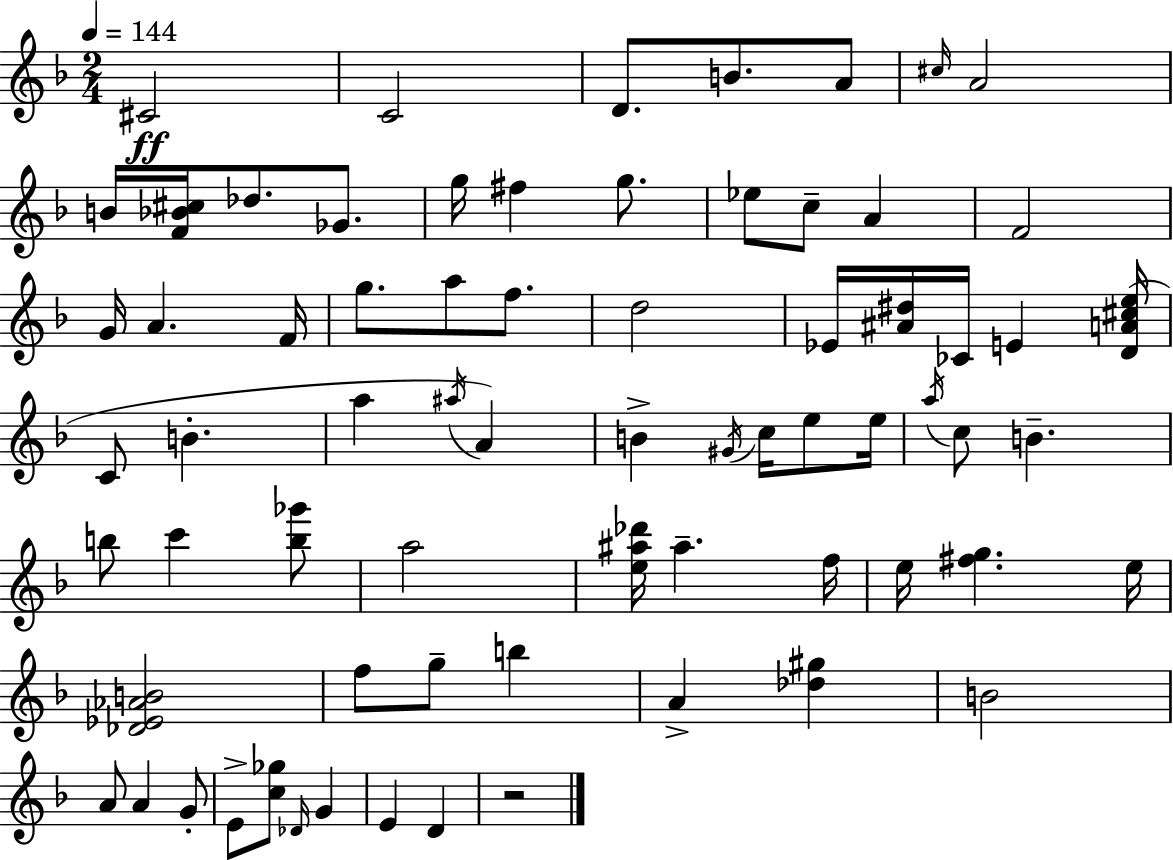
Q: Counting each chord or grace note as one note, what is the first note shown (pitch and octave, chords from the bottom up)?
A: C#4